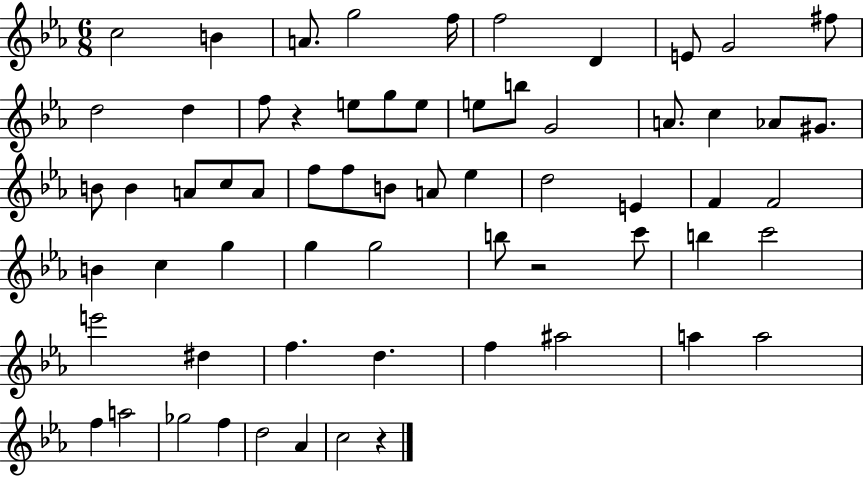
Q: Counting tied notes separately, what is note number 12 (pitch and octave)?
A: D5